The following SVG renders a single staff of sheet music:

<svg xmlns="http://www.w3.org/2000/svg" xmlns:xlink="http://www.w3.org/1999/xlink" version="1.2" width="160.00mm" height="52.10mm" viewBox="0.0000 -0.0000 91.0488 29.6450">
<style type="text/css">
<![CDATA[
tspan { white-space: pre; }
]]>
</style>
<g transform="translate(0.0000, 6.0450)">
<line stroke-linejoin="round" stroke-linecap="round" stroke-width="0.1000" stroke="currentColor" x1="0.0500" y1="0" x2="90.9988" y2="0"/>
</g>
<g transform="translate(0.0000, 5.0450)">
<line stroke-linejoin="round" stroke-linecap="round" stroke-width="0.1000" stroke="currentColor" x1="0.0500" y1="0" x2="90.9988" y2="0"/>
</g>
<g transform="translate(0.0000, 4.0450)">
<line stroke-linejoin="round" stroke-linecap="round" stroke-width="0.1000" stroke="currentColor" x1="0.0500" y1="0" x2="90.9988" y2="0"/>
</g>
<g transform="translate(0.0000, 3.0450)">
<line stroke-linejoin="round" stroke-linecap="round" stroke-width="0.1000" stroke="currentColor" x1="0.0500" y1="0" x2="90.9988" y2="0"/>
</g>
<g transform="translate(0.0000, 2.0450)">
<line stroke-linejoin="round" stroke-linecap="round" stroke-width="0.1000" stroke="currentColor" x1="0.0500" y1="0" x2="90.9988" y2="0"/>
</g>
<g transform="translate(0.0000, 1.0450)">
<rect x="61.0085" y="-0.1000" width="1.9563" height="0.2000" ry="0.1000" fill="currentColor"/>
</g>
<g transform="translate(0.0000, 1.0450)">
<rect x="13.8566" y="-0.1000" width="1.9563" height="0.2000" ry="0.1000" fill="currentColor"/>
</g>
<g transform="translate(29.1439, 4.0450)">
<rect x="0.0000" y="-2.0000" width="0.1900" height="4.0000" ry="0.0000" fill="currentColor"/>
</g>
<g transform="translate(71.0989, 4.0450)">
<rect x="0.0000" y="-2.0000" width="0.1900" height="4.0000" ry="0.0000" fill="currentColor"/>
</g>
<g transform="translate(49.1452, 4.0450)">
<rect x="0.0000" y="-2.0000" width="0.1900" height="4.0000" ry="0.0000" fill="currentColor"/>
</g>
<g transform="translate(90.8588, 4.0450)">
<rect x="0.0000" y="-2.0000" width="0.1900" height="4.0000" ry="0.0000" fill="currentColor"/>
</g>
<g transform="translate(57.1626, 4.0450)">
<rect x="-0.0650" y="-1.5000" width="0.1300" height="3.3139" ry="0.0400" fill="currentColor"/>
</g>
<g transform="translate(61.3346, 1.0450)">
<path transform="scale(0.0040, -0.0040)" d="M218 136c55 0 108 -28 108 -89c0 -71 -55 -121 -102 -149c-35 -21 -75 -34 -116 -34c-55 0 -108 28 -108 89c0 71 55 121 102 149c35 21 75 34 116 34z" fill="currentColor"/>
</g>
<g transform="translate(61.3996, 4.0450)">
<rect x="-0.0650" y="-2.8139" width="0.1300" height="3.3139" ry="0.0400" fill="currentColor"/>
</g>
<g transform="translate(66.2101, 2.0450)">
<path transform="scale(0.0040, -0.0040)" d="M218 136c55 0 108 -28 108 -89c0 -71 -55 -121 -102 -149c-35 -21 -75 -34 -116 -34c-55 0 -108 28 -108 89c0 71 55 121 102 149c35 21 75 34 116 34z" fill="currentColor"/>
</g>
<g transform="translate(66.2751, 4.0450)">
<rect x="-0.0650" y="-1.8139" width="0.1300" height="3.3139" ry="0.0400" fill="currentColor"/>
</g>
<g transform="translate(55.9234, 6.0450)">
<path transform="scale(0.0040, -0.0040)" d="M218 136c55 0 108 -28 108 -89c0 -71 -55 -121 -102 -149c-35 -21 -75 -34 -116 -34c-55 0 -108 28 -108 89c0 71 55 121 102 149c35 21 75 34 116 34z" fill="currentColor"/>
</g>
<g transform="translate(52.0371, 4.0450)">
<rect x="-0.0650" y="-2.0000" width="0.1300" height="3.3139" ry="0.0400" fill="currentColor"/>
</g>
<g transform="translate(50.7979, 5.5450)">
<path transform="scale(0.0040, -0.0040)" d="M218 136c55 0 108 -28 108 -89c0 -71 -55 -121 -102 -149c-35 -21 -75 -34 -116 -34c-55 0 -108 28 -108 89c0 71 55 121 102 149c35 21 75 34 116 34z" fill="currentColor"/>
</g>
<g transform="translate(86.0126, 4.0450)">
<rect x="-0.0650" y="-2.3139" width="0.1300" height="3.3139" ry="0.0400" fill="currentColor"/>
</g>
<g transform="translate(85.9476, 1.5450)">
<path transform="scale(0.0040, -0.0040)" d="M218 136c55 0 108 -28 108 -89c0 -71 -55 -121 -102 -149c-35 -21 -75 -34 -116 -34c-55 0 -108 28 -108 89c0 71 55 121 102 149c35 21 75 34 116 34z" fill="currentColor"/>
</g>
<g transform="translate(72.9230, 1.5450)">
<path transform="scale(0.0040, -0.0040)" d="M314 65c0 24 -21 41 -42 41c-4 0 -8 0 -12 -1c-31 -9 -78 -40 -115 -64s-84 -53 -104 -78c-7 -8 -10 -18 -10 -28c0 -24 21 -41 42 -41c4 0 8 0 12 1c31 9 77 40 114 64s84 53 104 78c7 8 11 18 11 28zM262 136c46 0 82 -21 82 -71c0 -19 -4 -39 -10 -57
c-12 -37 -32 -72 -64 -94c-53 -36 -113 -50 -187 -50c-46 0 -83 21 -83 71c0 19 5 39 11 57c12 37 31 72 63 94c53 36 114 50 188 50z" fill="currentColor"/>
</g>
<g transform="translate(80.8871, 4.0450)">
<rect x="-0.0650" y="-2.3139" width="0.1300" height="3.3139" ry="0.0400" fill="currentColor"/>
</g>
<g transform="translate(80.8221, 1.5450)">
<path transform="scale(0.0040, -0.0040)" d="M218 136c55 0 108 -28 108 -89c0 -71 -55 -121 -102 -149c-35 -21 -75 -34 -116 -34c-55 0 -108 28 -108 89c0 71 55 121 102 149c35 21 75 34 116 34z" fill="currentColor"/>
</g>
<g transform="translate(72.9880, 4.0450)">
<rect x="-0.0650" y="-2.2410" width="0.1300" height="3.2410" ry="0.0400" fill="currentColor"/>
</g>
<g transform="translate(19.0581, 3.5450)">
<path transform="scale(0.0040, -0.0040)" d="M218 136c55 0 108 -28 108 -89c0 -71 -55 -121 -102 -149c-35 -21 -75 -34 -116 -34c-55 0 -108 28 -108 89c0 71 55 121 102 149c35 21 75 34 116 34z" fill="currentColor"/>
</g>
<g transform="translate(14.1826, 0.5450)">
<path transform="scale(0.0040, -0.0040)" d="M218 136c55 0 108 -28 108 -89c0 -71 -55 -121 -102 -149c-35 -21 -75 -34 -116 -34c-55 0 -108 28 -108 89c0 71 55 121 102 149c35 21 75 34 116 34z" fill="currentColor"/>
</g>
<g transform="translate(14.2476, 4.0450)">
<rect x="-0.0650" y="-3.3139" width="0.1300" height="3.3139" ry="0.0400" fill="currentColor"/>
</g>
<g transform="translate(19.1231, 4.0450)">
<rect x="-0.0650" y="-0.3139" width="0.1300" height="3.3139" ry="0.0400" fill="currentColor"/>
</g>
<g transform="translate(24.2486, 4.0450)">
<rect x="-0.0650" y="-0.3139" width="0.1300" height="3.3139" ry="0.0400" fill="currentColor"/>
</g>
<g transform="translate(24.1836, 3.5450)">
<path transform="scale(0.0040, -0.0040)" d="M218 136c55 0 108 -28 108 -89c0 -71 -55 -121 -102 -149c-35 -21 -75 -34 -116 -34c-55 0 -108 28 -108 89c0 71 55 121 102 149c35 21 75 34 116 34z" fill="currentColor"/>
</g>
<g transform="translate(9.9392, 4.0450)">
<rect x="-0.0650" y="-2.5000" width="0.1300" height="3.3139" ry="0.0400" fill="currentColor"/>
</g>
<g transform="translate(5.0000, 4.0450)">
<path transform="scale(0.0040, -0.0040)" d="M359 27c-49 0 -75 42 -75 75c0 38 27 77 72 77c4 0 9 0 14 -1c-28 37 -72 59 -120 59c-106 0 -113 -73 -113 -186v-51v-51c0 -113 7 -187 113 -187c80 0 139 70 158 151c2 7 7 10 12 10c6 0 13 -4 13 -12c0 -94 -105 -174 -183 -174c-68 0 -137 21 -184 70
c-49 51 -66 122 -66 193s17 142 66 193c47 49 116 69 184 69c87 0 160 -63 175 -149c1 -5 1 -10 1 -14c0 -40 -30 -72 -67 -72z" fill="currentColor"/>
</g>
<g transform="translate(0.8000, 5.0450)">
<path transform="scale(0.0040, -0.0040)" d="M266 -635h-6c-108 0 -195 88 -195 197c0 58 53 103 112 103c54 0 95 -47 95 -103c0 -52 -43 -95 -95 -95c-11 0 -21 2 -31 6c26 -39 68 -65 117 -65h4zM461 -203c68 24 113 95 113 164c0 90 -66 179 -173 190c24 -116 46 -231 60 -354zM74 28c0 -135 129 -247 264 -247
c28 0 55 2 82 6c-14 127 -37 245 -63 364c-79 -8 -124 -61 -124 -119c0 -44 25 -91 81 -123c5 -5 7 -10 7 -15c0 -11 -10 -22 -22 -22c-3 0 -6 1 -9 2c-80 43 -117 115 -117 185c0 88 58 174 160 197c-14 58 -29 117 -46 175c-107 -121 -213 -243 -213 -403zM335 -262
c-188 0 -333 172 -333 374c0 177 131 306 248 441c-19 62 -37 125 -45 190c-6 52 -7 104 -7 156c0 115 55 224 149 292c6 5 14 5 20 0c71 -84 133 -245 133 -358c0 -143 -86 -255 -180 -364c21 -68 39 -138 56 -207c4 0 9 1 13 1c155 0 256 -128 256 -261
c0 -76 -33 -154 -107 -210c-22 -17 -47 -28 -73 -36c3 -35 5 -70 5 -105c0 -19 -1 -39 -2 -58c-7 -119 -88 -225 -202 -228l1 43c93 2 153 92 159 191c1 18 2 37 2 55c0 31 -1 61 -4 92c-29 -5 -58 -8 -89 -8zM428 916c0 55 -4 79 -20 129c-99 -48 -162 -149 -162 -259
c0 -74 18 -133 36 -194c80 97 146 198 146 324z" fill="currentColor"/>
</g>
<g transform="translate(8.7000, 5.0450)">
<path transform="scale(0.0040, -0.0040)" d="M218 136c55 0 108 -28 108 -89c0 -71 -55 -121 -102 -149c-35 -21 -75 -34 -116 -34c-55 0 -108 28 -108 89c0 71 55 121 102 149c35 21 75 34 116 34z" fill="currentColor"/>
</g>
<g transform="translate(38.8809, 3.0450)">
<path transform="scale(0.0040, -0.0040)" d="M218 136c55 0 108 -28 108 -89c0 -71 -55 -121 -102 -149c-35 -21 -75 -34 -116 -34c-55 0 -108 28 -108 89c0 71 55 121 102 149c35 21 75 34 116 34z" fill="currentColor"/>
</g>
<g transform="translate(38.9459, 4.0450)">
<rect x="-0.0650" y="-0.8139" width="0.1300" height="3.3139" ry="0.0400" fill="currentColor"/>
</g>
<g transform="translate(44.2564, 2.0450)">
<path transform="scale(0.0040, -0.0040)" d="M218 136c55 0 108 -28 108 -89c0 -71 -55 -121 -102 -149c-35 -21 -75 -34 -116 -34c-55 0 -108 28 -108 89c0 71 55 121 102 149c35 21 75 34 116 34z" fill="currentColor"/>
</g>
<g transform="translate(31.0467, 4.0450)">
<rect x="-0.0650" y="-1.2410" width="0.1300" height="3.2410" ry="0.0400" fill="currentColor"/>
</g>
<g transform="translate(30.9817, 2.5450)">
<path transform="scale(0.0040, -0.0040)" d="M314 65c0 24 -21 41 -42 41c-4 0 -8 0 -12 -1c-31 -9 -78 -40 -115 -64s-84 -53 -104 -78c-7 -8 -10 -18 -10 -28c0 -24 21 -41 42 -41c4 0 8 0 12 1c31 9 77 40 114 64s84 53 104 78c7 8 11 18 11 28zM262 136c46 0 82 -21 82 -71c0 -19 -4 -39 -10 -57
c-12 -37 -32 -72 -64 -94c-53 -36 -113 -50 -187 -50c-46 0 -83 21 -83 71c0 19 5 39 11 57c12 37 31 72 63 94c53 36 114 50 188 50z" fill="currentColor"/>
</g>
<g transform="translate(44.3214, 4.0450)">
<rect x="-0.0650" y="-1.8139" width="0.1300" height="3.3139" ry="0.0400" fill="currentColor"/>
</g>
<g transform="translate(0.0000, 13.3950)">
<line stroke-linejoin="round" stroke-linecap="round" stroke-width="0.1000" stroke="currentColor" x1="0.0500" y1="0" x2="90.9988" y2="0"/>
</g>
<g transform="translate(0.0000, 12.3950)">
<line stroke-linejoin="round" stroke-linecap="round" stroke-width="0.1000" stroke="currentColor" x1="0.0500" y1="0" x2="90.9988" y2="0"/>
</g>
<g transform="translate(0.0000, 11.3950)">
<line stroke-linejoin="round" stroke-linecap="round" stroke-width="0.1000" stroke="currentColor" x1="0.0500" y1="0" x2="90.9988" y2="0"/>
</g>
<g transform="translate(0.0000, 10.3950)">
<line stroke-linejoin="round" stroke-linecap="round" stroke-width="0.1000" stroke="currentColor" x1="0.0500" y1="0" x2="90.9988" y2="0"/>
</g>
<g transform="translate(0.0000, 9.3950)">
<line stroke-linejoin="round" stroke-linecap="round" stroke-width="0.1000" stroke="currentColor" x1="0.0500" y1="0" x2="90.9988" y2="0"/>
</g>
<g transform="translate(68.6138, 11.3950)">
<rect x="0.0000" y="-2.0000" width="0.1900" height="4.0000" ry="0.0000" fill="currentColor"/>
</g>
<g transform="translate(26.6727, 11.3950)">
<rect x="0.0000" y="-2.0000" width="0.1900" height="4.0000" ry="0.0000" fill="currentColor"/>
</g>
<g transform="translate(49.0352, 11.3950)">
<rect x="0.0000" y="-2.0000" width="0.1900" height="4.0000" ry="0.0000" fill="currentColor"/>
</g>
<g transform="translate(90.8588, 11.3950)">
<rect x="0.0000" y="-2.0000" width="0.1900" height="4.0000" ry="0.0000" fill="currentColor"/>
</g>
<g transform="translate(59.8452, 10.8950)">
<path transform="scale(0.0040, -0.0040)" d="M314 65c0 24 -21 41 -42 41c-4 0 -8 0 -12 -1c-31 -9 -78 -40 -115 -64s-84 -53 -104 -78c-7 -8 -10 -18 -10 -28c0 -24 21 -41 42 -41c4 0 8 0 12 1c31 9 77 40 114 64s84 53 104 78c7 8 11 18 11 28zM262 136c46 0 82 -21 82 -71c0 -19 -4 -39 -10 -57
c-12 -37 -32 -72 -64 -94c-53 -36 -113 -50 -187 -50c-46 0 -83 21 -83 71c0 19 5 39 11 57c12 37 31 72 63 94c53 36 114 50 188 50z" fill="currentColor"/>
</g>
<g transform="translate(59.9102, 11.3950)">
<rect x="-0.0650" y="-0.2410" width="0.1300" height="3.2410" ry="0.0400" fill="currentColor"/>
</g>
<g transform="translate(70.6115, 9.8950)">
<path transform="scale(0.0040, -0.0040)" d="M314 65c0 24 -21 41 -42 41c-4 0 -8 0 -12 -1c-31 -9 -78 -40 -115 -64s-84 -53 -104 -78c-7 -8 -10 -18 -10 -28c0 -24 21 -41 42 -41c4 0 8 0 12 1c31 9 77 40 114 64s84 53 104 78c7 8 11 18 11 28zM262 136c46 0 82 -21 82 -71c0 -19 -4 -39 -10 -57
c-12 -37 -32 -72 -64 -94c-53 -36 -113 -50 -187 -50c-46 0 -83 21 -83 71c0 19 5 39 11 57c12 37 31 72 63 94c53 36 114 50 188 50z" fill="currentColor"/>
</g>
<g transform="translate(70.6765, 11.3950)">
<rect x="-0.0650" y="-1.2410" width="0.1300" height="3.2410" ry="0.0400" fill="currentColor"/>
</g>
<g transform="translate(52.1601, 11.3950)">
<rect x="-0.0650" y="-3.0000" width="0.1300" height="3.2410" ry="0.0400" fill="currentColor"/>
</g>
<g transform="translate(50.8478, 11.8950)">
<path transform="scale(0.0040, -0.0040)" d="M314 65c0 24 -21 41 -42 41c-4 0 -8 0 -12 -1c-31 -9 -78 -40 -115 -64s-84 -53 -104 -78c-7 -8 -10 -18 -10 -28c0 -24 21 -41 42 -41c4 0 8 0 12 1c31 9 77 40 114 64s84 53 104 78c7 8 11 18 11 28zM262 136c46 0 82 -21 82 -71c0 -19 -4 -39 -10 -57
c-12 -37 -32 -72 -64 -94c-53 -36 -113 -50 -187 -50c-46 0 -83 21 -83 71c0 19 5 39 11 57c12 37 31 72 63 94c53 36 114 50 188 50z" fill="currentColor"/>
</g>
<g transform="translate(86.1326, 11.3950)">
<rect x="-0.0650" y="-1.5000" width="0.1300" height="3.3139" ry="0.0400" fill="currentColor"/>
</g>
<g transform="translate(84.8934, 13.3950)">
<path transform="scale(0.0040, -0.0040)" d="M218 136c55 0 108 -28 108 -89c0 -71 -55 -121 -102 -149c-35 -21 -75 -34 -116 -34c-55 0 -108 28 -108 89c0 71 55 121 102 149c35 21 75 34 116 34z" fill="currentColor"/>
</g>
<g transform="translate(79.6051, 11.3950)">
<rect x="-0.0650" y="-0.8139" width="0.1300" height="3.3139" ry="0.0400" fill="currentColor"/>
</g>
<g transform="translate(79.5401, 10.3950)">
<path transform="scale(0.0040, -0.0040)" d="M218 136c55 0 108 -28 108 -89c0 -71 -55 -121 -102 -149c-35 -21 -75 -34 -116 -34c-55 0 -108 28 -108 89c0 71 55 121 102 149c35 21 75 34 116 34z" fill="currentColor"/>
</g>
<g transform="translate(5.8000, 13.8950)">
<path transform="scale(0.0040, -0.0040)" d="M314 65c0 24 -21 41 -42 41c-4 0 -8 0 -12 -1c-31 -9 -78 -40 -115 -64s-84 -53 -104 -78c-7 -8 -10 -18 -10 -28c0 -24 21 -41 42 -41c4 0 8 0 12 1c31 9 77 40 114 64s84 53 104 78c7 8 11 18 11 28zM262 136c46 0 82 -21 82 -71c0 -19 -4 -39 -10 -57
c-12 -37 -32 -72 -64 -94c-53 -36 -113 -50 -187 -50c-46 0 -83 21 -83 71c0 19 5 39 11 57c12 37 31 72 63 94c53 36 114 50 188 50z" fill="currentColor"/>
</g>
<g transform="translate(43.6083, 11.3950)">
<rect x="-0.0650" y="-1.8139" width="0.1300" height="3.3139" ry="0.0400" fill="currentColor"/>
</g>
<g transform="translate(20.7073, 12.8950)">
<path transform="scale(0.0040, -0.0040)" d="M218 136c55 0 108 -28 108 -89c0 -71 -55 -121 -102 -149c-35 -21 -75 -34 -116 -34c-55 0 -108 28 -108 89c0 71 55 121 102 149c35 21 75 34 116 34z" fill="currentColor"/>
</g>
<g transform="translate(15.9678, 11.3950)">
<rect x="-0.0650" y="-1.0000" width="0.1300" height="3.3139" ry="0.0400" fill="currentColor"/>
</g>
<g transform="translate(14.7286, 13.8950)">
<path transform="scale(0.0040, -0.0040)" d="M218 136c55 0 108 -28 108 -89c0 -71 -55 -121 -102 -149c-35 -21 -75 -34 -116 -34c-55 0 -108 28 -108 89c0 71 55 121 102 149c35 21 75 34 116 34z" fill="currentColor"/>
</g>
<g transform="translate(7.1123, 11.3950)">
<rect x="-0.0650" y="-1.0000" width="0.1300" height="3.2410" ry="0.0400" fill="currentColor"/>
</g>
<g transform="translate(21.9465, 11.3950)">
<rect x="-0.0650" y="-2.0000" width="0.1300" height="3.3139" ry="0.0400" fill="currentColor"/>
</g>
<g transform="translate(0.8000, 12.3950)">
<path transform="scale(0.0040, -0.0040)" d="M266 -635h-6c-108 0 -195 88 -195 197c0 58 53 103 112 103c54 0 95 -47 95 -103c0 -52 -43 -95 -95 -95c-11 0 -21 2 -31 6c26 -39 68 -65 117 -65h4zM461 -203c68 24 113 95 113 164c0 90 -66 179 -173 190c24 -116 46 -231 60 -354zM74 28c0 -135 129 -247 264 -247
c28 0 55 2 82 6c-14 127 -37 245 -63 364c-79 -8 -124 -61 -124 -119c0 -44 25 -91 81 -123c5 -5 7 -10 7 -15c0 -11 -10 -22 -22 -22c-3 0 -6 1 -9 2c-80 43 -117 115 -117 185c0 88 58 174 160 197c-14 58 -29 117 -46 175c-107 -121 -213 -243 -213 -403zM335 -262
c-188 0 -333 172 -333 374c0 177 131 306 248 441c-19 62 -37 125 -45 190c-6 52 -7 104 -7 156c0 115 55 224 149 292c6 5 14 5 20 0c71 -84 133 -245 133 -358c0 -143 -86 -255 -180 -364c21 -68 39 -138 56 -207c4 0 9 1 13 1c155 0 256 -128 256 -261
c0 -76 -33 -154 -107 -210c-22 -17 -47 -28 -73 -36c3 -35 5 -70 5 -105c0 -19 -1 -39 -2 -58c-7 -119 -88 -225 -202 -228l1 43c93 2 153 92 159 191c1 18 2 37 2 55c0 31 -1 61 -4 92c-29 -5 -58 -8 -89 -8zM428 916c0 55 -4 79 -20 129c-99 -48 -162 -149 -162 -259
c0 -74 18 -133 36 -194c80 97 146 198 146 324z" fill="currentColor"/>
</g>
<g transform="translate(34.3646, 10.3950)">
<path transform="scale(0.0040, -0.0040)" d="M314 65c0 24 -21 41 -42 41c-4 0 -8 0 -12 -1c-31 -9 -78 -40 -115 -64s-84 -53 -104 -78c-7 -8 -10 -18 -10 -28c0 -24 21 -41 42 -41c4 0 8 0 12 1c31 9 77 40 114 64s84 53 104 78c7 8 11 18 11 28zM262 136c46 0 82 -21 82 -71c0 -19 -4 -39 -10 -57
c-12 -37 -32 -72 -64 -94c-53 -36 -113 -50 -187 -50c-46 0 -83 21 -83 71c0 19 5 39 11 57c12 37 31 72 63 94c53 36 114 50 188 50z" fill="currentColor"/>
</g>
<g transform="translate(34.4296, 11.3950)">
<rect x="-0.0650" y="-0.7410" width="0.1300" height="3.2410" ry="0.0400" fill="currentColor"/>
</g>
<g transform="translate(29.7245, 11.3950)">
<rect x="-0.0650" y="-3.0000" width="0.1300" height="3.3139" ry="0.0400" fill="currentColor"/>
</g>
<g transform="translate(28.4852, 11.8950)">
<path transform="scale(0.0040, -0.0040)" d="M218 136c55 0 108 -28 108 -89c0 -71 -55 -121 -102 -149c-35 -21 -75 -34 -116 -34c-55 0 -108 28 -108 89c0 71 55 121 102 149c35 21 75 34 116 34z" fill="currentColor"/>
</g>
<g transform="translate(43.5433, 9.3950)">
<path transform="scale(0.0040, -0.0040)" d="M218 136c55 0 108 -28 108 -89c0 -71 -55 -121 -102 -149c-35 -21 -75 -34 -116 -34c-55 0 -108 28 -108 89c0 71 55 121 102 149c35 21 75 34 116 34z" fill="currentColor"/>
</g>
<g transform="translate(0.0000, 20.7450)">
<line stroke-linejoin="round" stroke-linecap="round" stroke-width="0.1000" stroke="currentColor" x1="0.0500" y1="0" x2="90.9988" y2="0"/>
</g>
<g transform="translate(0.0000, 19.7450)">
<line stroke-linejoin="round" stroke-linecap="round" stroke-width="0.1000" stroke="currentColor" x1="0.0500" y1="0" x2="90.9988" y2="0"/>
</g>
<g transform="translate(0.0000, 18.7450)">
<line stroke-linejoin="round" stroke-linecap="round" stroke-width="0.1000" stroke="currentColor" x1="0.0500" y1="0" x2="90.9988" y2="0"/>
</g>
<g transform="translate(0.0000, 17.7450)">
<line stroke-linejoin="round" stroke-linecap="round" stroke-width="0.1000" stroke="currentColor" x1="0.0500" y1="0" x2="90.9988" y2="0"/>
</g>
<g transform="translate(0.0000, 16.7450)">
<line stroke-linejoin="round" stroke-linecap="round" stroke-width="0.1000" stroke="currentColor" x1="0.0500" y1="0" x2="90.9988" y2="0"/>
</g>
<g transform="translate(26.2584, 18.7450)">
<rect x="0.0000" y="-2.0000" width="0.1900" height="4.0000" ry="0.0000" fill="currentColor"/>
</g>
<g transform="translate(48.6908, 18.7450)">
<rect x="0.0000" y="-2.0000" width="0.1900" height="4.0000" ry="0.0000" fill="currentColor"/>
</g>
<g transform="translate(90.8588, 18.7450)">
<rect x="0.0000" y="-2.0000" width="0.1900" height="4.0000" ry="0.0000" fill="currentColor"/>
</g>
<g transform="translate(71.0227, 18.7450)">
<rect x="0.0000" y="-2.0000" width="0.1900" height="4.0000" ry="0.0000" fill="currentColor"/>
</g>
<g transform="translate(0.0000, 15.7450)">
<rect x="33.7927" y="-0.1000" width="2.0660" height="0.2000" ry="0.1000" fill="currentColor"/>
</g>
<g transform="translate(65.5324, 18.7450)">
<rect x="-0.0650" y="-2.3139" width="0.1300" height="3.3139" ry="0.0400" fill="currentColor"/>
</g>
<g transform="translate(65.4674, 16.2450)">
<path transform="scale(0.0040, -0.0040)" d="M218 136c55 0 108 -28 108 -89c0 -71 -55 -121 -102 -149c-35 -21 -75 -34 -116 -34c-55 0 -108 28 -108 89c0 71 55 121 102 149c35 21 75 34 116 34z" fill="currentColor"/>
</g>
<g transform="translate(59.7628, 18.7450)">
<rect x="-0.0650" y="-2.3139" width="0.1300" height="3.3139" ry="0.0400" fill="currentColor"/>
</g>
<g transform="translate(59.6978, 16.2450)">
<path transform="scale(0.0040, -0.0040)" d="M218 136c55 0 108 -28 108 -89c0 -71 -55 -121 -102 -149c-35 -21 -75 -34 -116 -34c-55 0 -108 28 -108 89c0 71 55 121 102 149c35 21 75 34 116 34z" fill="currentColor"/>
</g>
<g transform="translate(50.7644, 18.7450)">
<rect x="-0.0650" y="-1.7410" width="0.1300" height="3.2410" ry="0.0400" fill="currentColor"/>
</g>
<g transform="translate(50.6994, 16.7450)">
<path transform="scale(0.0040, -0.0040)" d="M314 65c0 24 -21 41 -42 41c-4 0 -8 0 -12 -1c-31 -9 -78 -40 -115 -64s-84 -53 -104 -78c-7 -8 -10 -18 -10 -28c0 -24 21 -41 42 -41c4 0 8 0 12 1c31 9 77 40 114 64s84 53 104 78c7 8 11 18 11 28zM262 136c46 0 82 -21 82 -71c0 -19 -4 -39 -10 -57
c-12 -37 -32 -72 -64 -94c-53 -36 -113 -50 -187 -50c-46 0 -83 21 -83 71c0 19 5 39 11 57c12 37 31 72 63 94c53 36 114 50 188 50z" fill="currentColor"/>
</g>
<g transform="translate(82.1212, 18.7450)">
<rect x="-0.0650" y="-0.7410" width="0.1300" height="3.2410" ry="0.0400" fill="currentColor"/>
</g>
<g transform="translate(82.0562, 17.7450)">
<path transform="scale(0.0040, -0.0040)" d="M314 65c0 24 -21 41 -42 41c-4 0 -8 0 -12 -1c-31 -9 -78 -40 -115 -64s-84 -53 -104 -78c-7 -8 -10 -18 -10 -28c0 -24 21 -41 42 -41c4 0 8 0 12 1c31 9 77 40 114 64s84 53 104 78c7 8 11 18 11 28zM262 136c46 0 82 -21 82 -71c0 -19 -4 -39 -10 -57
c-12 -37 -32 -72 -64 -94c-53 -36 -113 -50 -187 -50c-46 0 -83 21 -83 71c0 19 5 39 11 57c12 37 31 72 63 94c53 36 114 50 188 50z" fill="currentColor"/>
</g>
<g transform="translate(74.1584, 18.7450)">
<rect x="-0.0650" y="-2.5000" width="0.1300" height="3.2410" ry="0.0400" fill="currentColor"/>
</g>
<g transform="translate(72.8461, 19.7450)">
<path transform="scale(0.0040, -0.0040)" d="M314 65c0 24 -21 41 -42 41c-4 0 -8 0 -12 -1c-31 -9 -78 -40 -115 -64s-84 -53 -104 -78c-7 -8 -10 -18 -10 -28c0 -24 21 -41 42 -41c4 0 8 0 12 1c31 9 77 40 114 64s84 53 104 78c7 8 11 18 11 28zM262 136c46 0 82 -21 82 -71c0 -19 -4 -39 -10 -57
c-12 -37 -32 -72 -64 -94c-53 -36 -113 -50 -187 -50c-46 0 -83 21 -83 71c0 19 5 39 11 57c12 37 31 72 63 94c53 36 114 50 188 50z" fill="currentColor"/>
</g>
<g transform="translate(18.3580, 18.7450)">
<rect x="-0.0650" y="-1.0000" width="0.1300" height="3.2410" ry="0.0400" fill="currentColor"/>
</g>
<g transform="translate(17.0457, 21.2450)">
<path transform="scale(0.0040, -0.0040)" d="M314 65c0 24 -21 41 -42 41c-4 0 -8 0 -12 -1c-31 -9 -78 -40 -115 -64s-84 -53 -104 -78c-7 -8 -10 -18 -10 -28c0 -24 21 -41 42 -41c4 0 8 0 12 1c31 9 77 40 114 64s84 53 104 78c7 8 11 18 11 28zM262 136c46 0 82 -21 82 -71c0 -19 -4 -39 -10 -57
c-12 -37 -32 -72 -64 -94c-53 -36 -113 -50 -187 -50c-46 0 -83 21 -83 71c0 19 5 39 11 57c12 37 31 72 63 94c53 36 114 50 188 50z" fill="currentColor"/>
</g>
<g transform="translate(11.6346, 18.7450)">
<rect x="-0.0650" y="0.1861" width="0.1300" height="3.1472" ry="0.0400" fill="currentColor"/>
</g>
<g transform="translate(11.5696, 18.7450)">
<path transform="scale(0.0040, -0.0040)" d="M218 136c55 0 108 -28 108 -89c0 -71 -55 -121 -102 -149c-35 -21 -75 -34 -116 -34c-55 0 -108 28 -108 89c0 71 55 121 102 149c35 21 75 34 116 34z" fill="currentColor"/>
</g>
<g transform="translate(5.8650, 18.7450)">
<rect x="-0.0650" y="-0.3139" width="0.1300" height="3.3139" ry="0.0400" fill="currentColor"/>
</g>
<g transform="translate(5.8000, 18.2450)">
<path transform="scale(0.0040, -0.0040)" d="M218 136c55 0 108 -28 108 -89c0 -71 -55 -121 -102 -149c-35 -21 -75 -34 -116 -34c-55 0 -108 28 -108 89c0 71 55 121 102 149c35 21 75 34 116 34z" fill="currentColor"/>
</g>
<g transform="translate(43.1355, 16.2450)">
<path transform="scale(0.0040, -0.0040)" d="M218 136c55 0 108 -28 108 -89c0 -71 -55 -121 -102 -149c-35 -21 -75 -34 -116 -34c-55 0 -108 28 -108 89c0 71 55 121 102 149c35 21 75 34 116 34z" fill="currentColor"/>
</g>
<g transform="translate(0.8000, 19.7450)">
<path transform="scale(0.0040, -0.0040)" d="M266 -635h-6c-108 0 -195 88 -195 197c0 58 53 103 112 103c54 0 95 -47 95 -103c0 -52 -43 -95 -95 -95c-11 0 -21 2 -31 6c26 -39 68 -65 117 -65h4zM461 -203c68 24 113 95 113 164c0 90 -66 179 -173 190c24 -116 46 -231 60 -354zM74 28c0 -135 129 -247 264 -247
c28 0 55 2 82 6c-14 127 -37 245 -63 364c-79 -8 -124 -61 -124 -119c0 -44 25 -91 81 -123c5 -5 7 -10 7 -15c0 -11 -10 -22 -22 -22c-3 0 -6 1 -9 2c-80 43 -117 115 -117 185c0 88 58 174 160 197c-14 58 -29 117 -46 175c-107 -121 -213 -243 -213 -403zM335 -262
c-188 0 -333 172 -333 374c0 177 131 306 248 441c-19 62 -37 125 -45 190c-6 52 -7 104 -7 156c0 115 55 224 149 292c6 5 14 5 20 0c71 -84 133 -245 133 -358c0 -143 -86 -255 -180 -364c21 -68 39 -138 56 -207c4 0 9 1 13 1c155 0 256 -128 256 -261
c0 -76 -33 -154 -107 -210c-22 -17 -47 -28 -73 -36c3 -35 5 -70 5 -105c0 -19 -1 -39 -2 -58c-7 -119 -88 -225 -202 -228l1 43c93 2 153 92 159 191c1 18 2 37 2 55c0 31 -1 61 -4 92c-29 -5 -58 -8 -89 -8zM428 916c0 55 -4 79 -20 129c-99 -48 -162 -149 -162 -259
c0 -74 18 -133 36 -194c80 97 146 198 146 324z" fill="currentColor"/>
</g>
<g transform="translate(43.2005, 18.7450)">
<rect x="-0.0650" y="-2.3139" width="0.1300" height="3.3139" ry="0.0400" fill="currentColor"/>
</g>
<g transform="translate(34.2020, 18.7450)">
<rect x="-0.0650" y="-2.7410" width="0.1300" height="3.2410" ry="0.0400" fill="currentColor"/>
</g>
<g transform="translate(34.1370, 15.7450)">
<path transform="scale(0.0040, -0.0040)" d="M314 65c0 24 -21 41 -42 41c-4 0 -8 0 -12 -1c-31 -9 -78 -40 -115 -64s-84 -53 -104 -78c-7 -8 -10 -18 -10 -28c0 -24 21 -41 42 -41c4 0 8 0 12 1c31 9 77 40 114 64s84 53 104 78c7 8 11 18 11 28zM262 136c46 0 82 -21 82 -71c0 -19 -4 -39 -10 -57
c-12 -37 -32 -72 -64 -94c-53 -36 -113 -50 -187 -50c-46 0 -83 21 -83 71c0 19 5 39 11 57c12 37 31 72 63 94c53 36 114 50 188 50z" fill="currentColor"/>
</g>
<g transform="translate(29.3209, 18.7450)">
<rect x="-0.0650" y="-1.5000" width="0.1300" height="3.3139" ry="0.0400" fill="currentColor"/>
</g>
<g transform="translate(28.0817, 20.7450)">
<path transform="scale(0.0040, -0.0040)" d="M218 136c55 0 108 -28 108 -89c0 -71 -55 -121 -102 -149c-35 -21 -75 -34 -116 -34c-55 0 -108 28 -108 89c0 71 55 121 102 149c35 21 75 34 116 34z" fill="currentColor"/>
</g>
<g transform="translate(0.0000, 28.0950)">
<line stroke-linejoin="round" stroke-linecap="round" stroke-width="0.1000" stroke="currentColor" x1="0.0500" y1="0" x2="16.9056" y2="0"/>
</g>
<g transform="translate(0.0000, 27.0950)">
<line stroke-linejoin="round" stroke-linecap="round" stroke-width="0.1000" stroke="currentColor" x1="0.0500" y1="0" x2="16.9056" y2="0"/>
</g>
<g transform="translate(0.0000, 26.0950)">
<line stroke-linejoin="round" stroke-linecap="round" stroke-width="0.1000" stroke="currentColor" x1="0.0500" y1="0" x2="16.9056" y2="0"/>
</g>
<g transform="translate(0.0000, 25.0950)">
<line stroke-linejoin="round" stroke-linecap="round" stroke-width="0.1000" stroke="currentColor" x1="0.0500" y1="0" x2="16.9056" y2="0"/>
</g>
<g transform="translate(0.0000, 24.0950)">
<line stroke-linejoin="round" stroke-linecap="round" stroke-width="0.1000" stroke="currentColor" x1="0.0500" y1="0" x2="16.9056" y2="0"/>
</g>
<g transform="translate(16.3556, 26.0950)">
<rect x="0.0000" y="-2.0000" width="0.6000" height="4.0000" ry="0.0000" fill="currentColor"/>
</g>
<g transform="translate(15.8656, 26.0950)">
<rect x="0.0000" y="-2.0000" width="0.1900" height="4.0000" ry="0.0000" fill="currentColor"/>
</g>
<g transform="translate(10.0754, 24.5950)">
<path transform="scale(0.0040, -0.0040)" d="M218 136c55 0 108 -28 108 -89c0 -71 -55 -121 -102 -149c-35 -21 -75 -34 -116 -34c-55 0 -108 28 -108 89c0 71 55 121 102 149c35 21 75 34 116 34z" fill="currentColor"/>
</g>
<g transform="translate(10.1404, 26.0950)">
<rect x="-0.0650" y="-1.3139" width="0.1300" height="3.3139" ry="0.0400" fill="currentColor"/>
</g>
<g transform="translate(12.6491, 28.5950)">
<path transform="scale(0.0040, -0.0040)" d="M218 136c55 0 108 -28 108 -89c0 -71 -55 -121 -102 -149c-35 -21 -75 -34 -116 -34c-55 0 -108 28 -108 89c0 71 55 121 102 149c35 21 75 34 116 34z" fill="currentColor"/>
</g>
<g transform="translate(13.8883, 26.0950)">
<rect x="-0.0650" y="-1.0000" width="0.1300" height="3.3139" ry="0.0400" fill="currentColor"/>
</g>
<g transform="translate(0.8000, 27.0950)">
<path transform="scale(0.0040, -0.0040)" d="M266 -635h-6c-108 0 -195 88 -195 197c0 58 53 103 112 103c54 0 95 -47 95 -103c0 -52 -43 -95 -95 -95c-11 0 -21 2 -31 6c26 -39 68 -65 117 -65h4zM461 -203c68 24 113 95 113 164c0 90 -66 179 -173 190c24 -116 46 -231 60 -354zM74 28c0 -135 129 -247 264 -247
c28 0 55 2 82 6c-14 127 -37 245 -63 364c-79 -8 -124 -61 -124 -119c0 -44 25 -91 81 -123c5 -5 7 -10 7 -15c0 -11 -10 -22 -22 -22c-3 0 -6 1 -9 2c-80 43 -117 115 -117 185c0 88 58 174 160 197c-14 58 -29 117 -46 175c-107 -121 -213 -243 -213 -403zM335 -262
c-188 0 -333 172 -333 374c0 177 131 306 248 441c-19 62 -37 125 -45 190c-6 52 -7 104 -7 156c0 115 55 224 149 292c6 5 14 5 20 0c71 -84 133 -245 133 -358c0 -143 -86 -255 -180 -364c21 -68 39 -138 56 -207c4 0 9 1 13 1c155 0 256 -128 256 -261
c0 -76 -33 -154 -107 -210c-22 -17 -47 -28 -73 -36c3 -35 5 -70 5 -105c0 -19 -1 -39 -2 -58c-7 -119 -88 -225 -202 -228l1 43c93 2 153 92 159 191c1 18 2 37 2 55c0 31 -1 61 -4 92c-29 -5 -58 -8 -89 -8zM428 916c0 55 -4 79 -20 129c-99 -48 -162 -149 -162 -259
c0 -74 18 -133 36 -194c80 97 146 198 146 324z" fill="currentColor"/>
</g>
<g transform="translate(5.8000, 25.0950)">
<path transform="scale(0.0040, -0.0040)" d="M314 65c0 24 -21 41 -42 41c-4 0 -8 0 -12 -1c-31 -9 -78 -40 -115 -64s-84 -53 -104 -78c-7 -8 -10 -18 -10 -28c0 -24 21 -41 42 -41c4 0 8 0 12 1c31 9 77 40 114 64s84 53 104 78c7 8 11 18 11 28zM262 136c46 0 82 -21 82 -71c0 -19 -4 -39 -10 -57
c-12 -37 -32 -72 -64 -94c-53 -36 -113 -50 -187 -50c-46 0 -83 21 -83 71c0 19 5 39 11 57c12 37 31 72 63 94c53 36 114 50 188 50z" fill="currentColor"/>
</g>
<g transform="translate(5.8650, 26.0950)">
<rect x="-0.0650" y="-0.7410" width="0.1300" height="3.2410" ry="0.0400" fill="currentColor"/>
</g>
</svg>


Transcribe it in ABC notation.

X:1
T:
M:C
L:1/8
K:C
G2 b2 c2 c2 | e4 d2 f2 | F2 E2 a2 f2 | g4 g2 g2 |
D4 D2 F2 | A2 d4 f2 | A4 c4 | e4 d2 E2 |
c2 B2 D4 | E2 a4 g2 | f4 g2 g2 | G4 d4 |
d4 e2 D2 |]